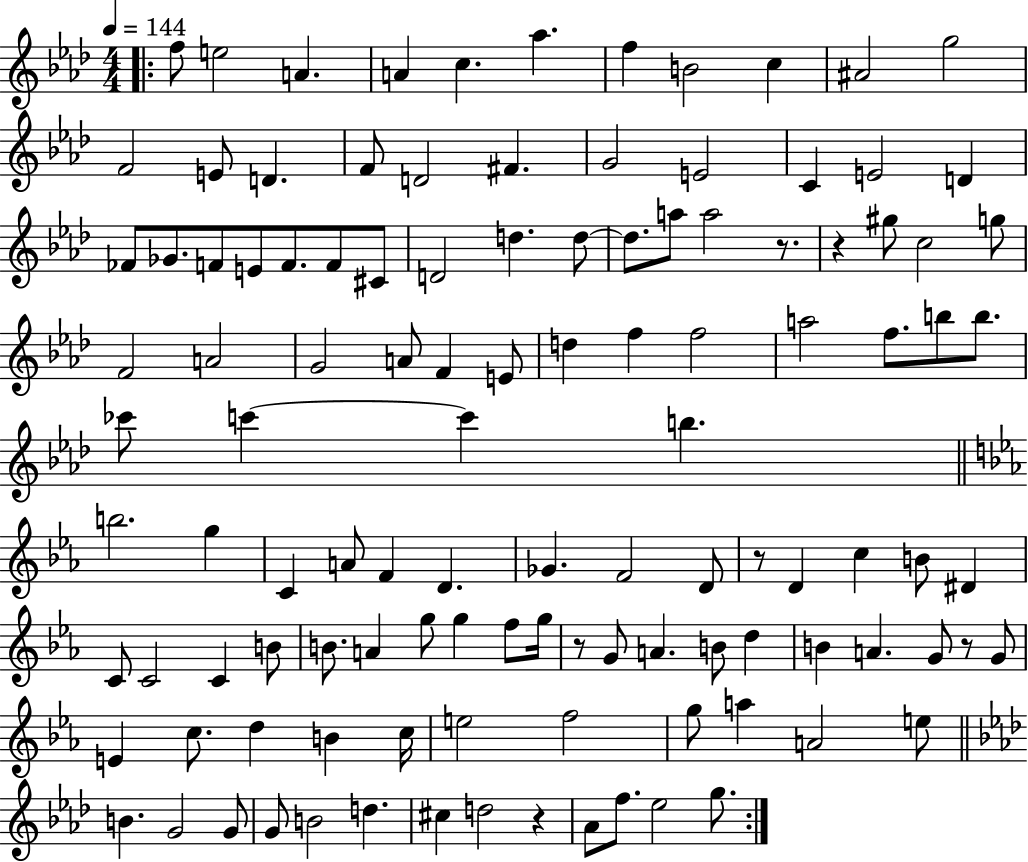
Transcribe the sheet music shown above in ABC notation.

X:1
T:
M:4/4
L:1/8
Q:1/4=144
K:Ab
|: f =e4 =A3 | =A2 c3 _a3 | f2 =B4 c2 | ^A4 g4 |
F4 =E =D3 | F =D4 ^F3 | G4 =E4 | C2 =E4 =D2 |
_F _G3/2 =F =E =F3/2 =F ^C | =D4 =d3 =d- | =d3/2 =a =a4 z3/2 | z2 ^g c4 =g |
F4 =A4 | G4 =A F2 =E | =d2 f2 f4 | =a4 f3/2 =b =b3/2 |
_c' =c'2- =c'2 =b3 ||
K:Eb
=b6 g2 | C2 =A F2 D3 | _G3 F4 D | z D2 c2 =B ^D2 |
C C4 C2 =B | =B3/2 =A2 g g2 f g/2 | z G =A3 =B d2 | =B2 =A3 G z G |
=E2 c3/2 d2 =B2 c/2 | =e4 f4 | g =a2 =A4 =e ||
K:Ab
=B3 G4 G | G =B4 =d3 | ^c2 =d4 z2 | A f3/2 e4 g3/2 :|